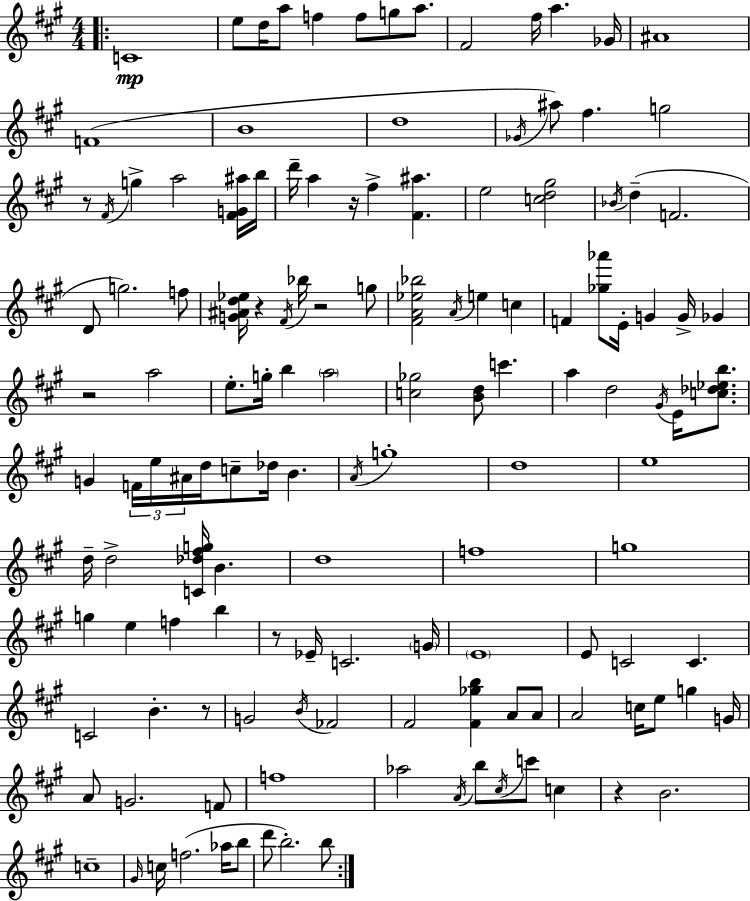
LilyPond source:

{
  \clef treble
  \numericTimeSignature
  \time 4/4
  \key a \major
  \repeat volta 2 { \bar ".|:" c'1\mp | e''8 d''16 a''8 f''4 f''8 g''8 a''8. | fis'2 fis''16 a''4. ges'16 | ais'1 | \break f'1( | b'1 | d''1 | \acciaccatura { ges'16 }) ais''8 fis''4. g''2 | \break r8 \acciaccatura { fis'16 } g''4-> a''2 <fis' g' ais''>16 b''16 | d'''16-- a''4 r16 fis''4-> <fis' ais''>4. | e''2 <c'' d'' gis''>2 | \acciaccatura { bes'16 }( d''4-- f'2. | \break d'8 g''2.) f''8 | <g' ais' d'' ees''>16 r4 \acciaccatura { fis'16 } bes''16 r2 g''8 | <fis' a' ees'' bes''>2 \acciaccatura { a'16 } e''4 c''4 | f'4 <ges'' aes'''>8 e'16-. g'4 g'16-> ges'4 | \break r2 a''2 | e''8.-. g''16-. b''4 \parenthesize a''2 | <c'' ges''>2 <b' d''>8 c'''4. | a''4 d''2 \acciaccatura { gis'16 } e'16 <c'' des'' ees'' b''>8. | \break g'4 \tuplet 3/2 { f'16 e''16 ais'16 } d''16 c''8-- des''16 b'4. | \acciaccatura { a'16 } g''1-. | d''1 | e''1 | \break d''16-- d''2-> <c' des'' fis'' g''>16 b'4. | d''1 | f''1 | g''1 | \break g''4 e''4 f''4 b''4 | r8 ees'16-- c'2. \parenthesize g'16 | \parenthesize e'1 | e'8 c'2 c'4. | \break c'2 b'4.-. r8 | g'2 \acciaccatura { b'16 } fes'2 | fis'2 <fis' ges'' b''>4 a'8 a'8 | a'2 c''16 e''8 g''4 g'16 | \break a'8 g'2. f'8 | f''1 | aes''2 \acciaccatura { a'16 } b''8 \acciaccatura { cis''16 } c'''8 c''4 | r4 b'2. | \break c''1-- | \grace { gis'16 } c''16 f''2.( aes''16 b''8 | d'''8 b''2.-.) b''8 | }
}